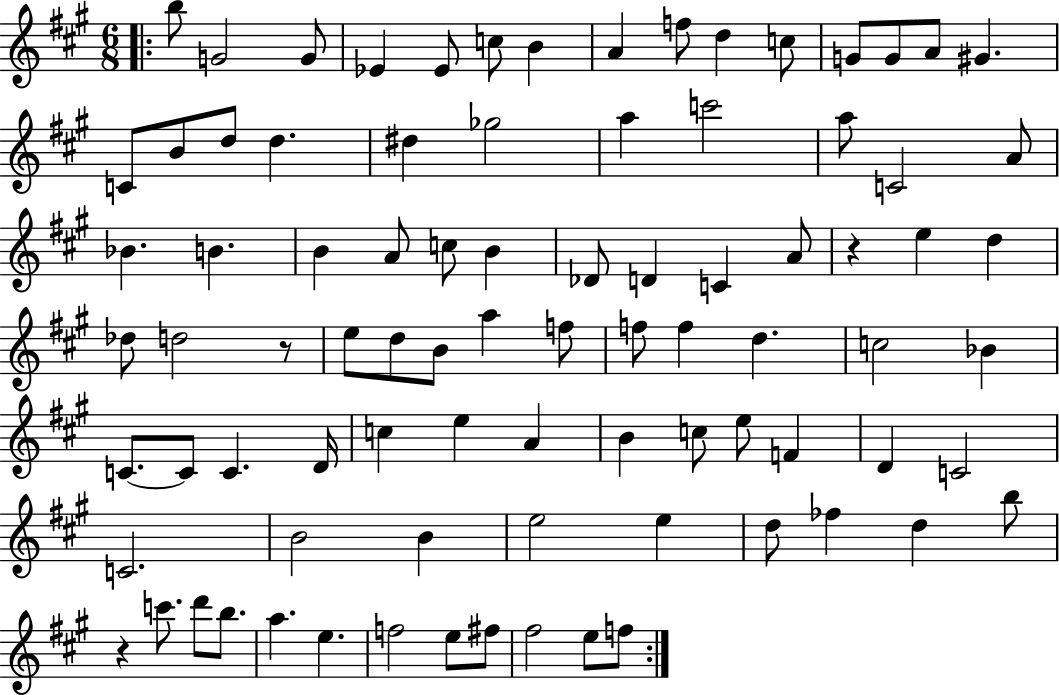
X:1
T:
M:6/8
L:1/8
K:A
|: b =G4 =G | _E2 _E =c B2 | A2 =f d2 =c | =G =G A ^G3 |
=C B d d3 | ^d2 _g4 | a2 =c'4 | a =C4 A |
_B3 =B3 | B2 A =c B2 | _D =D2 =C2 A | z2 e2 d2 |
_d =d4 z | e d B a2 =f | =f =f2 d3 | =c4 _B2 |
=C3/2- =C =C3 D/2 | =c2 e2 A2 | B2 =c e =F2 | D2 =C4 |
=C6 | B4 B2 | e4 e2 | d _f2 d2 b |
z2 =c'3/2 d' b3/2 | a3 e3 | =f4 e ^f | f4 e =f :|